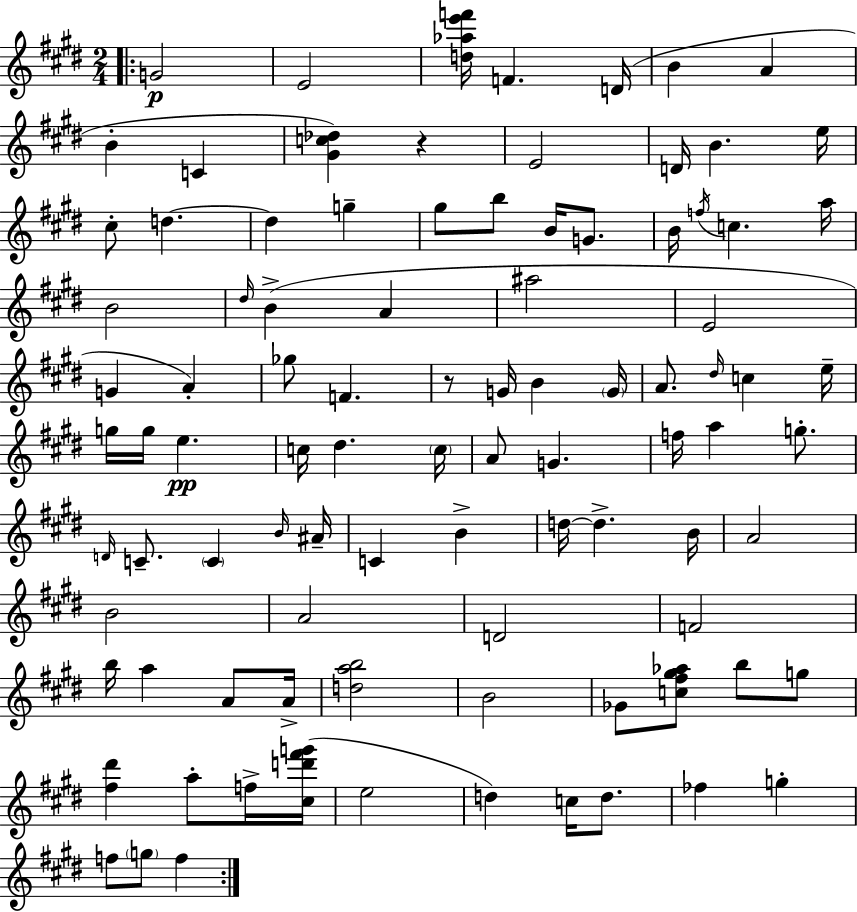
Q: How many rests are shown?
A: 2